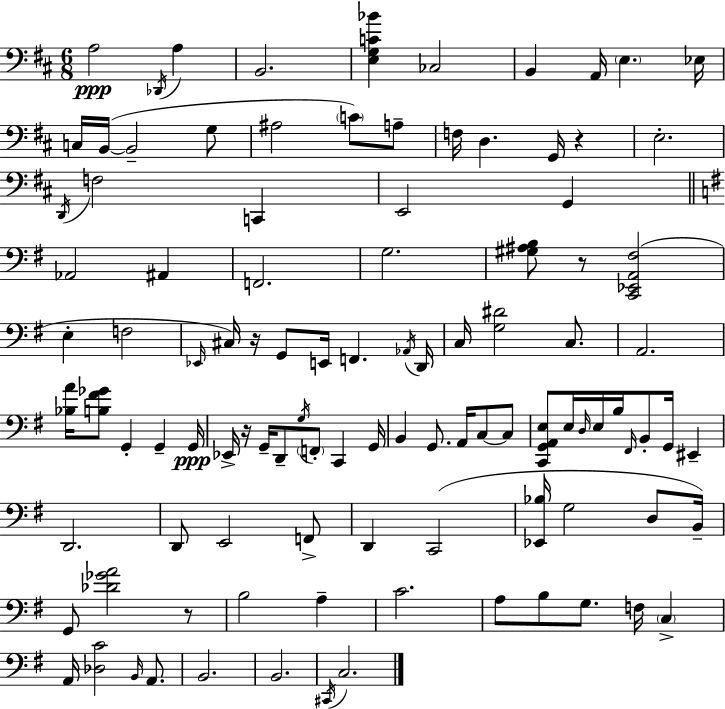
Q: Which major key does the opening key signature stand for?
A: D major